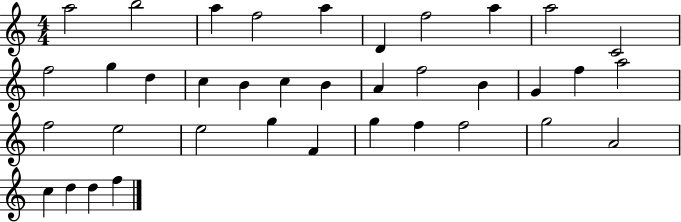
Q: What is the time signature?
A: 4/4